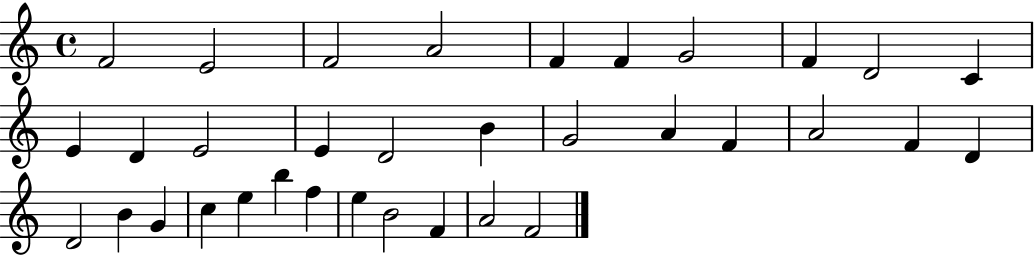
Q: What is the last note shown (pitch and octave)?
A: F4